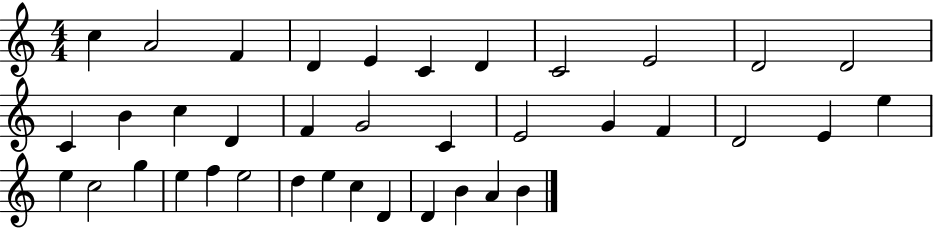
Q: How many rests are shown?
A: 0